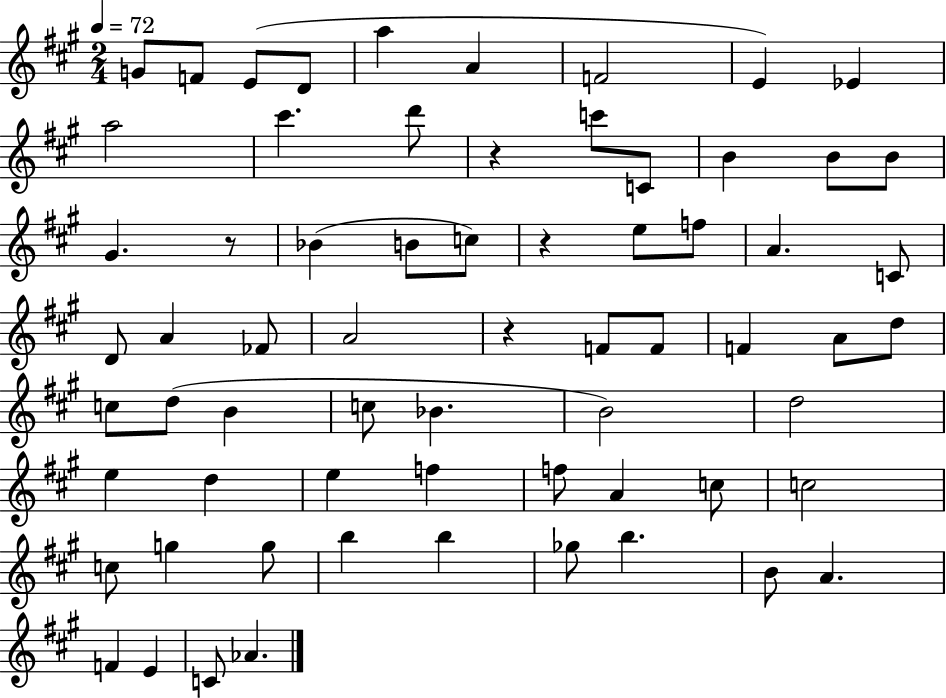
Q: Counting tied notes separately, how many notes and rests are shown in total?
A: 66